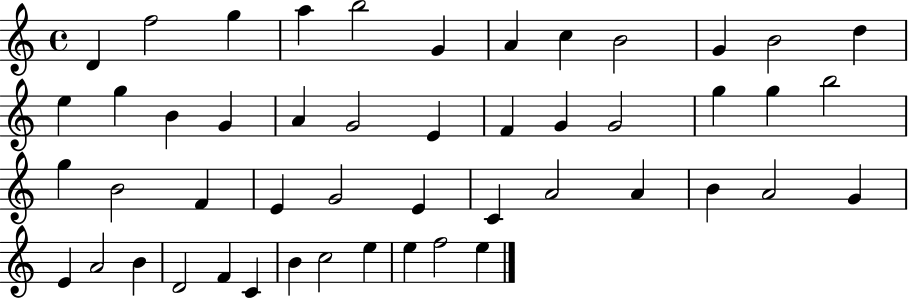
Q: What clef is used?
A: treble